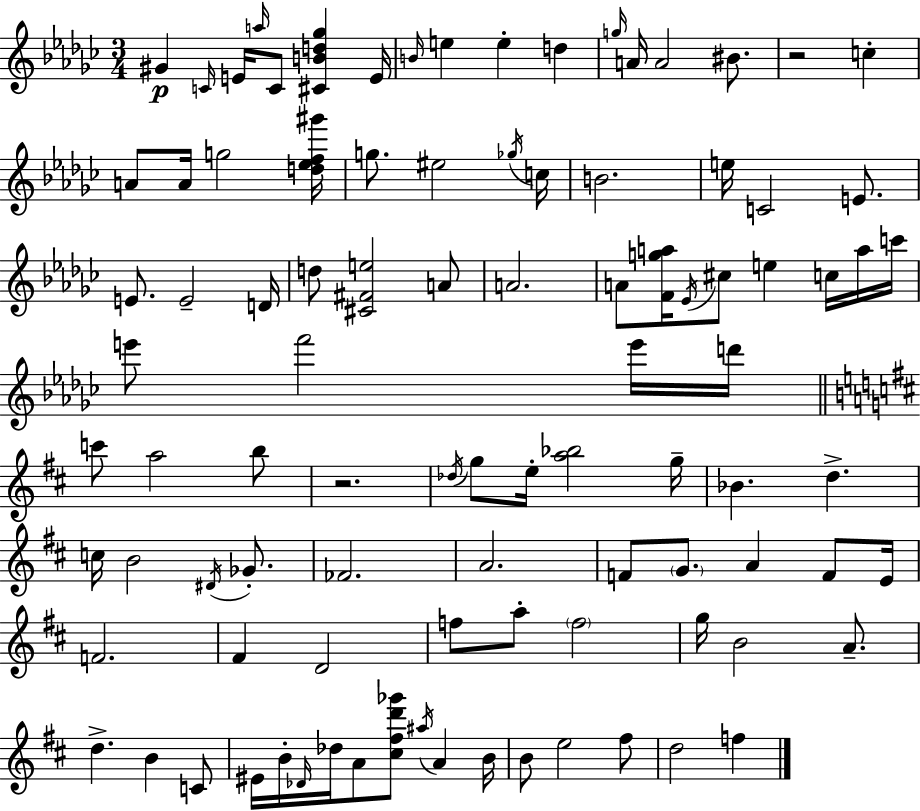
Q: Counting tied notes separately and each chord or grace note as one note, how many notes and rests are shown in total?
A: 96